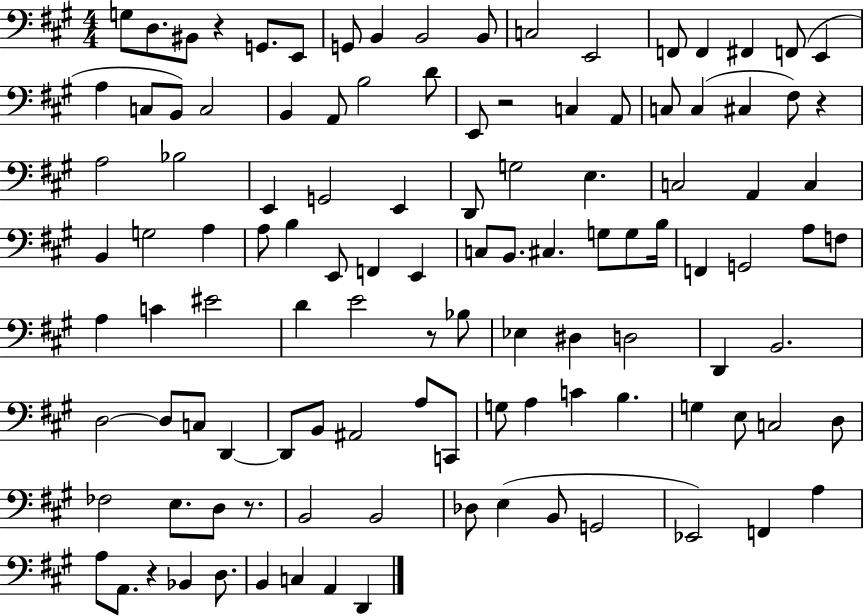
{
  \clef bass
  \numericTimeSignature
  \time 4/4
  \key a \major
  g8 d8. bis,8 r4 g,8. e,8 | g,8 b,4 b,2 b,8 | c2 e,2 | f,8 f,4 fis,4 f,8( e,4 | \break a4 c8 b,8) c2 | b,4 a,8 b2 d'8 | e,8 r2 c4 a,8 | c8 c4( cis4 fis8) r4 | \break a2 bes2 | e,4 g,2 e,4 | d,8 g2 e4. | c2 a,4 c4 | \break b,4 g2 a4 | a8 b4 e,8 f,4 e,4 | c8 b,8. cis4. g8 g8 b16 | f,4 g,2 a8 f8 | \break a4 c'4 eis'2 | d'4 e'2 r8 bes8 | ees4 dis4 d2 | d,4 b,2. | \break d2~ d8 c8 d,4~ | d,8 b,8 ais,2 a8 c,8 | g8 a4 c'4 b4. | g4 e8 c2 d8 | \break fes2 e8. d8 r8. | b,2 b,2 | des8 e4( b,8 g,2 | ees,2) f,4 a4 | \break a8 a,8. r4 bes,4 d8. | b,4 c4 a,4 d,4 | \bar "|."
}